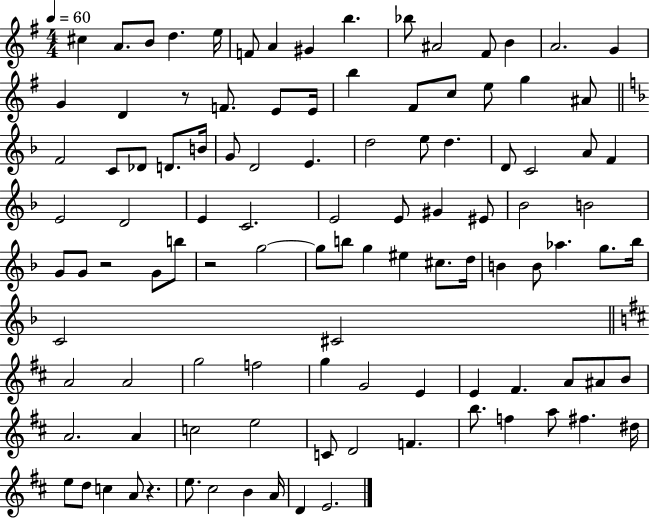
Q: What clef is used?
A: treble